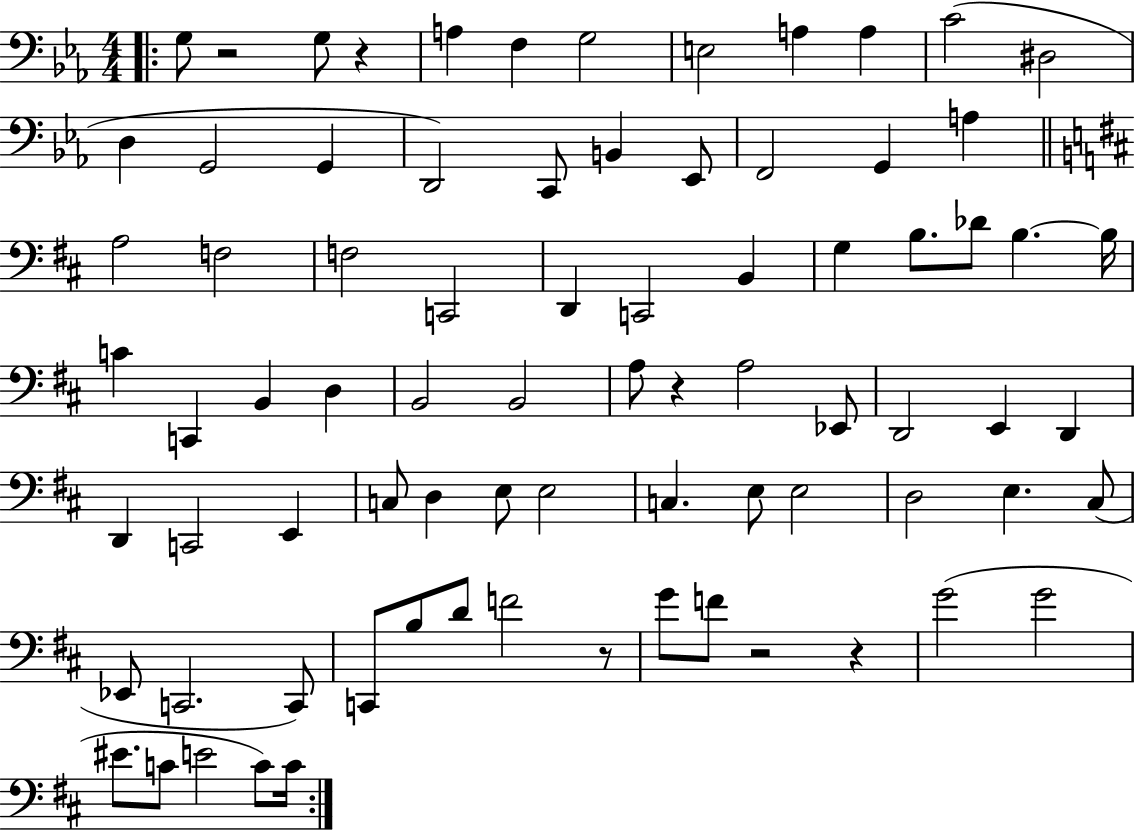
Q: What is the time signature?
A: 4/4